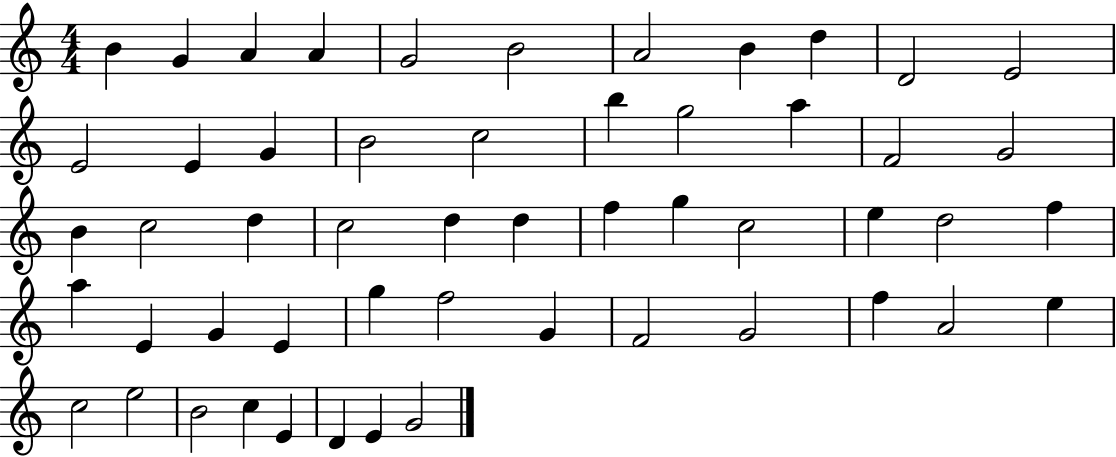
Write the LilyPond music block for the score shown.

{
  \clef treble
  \numericTimeSignature
  \time 4/4
  \key c \major
  b'4 g'4 a'4 a'4 | g'2 b'2 | a'2 b'4 d''4 | d'2 e'2 | \break e'2 e'4 g'4 | b'2 c''2 | b''4 g''2 a''4 | f'2 g'2 | \break b'4 c''2 d''4 | c''2 d''4 d''4 | f''4 g''4 c''2 | e''4 d''2 f''4 | \break a''4 e'4 g'4 e'4 | g''4 f''2 g'4 | f'2 g'2 | f''4 a'2 e''4 | \break c''2 e''2 | b'2 c''4 e'4 | d'4 e'4 g'2 | \bar "|."
}